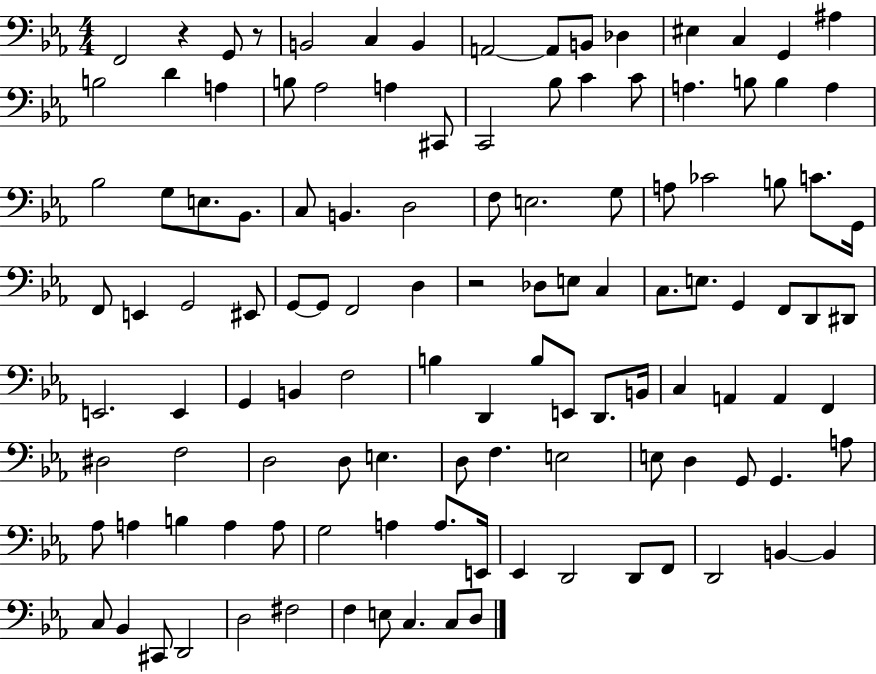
X:1
T:
M:4/4
L:1/8
K:Eb clef=bass
F,,4 z2 G,, z | =B,,4 C,2 =B,,2 | =A,,4- =A,, =B,, _D,2 | ^E,2 C,2 G,,2 ^A,2 |
=B,4 D2 =A,2 | =B, A,4 =A,2 ^C,, | C,,4 B, C2 C | =A,3 =B, =B,2 =A,2 |
B,4 G, =E,3/2 B,,3/2 | C, =B,,3 D,4 | F, =E,6 G, | =A, _C4 =B, =C3/2 G,,/2 |
F,, =E,,2 G,,4 ^E,, | G,,- G,, F,,4 D,2 | z4 _D, =E, C,2 | C,3/2 =E,3/2 G,,2 F,, D,, ^D,, |
=E,,6 =E,,2 | G,,2 =B,,2 F,4 | =B,2 D,,2 =B, =E,, D,,3/2 =B,,/2 | C,2 =A,,2 =A,,2 F,,2 |
^D,4 F,4 | D,4 D, =E,3 | D, F,3 =E,4 | =E, D,2 G,, G,,3 =A, |
A, =A,2 =B,2 =A,2 =A, | G,4 =A,2 =A,3/2 =E,,/2 | E,,2 D,,4 D,, F,, | D,,4 =B,,2- =B,,2 |
C, B,,2 ^C,, D,,4 | D,4 ^F,4 | F,2 =E, C,3 C, D, |]